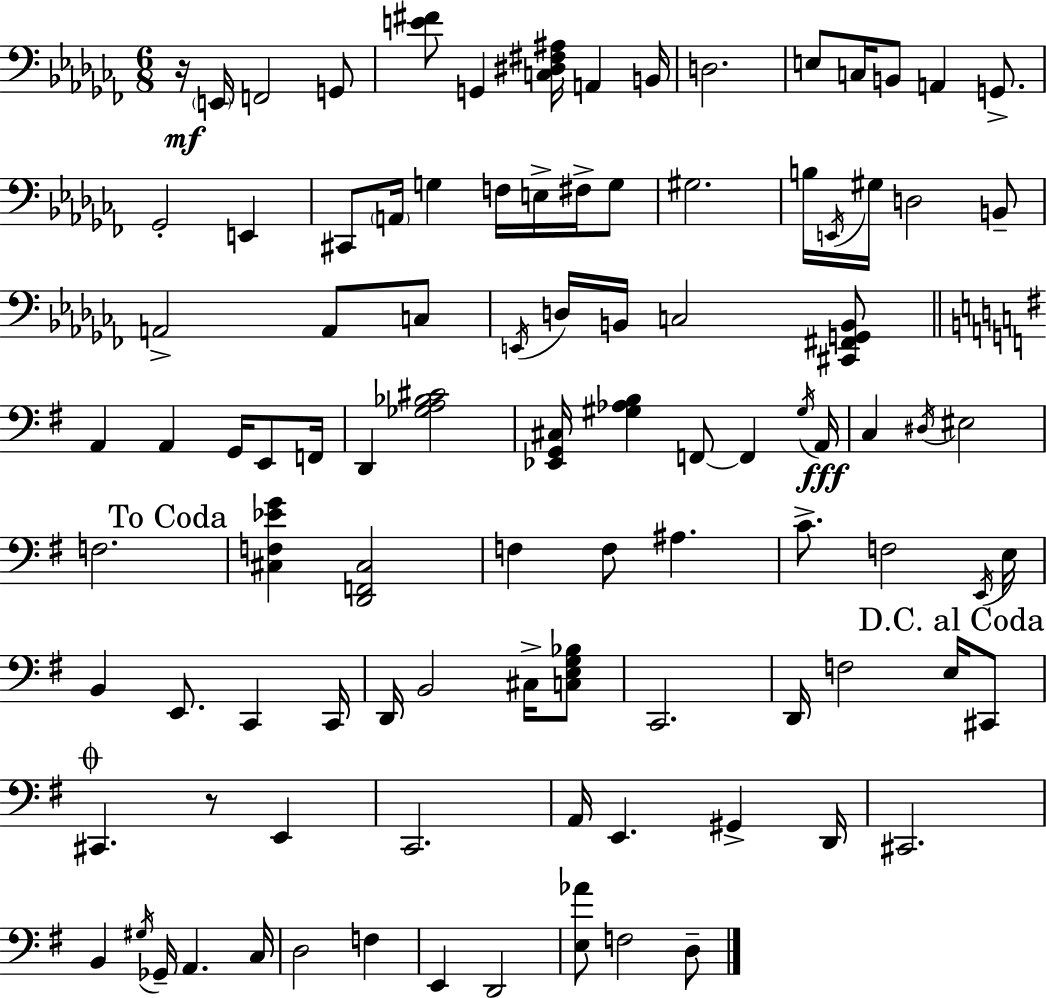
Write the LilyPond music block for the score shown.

{
  \clef bass
  \numericTimeSignature
  \time 6/8
  \key aes \minor
  r16\mf \parenthesize e,16 f,2 g,8 | <e' fis'>8 g,4 <c dis fis ais>16 a,4 b,16 | d2. | e8 c16 b,8 a,4 g,8.-> | \break ges,2-. e,4 | cis,8 \parenthesize a,16 g4 f16 e16-> fis16-> g8 | gis2. | b16 \acciaccatura { e,16 } gis16 d2 b,8-- | \break a,2-> a,8 c8 | \acciaccatura { e,16 } d16 b,16 c2 <cis, fis, g, b,>8 | \bar "||" \break \key g \major a,4 a,4 g,16 e,8 f,16 | d,4 <ges a bes cis'>2 | <ees, g, cis>16 <gis aes b>4 f,8~ f,4 \acciaccatura { gis16 }\fff a,16 | c4 \acciaccatura { dis16 } eis2 | \break f2. | \once \override Score.RehearsalMark.break-visibility = #begin-of-line-invisible \once \override Score.RehearsalMark.self-alignment-X = #RIGHT \mark "To Coda" <cis f ees' g'>4 <d, f, cis>2 | f4 f8 ais4. | c'8.-> f2 \acciaccatura { e,16 } e16 | \break b,4 e,8. c,4 c,16 | d,16 b,2 cis16-> <c e g bes>8 | c,2. | d,16 f2 e16 cis,8 | \break \once \override Score.RehearsalMark.break-visibility = #begin-of-line-invisible \once \override Score.RehearsalMark.self-alignment-X = #RIGHT \mark "D.C. al Coda" <>^\markup { \musicglyph "scripts.coda" } cis,4. r8 e,4 | c,2. | a,16 e,4. gis,4-> d,16 | cis,2. | \break b,4 \acciaccatura { gis16 } ges,16-- a,4. c16 | d2 f4 | e,4 d,2 | <e aes'>8 f2 d8-- | \break \bar "|."
}